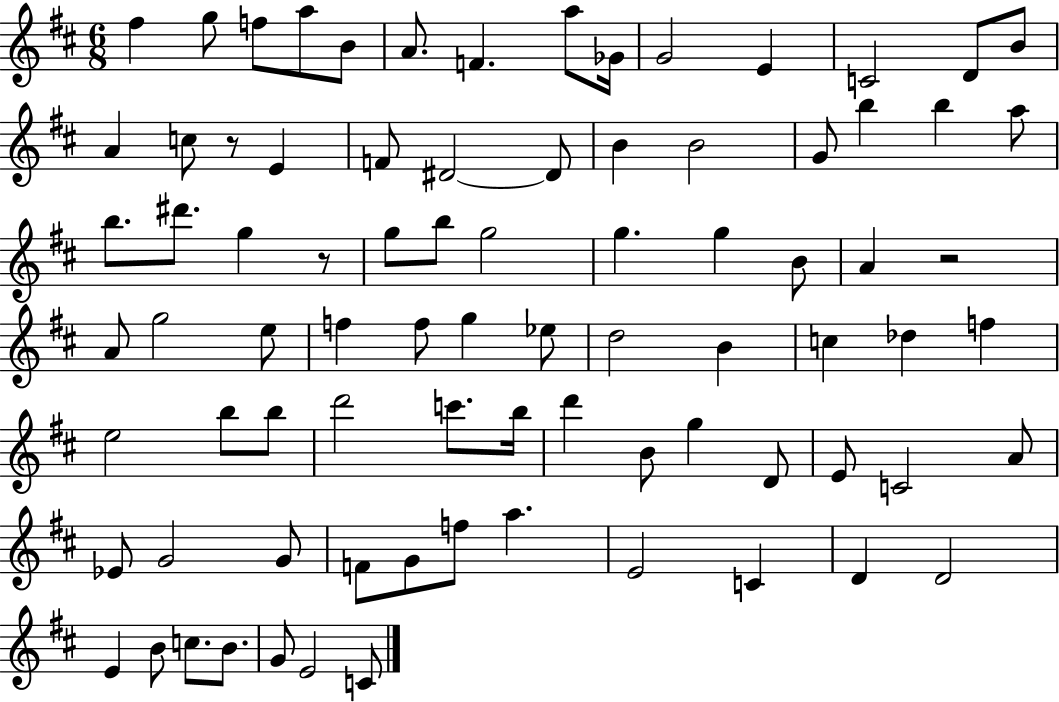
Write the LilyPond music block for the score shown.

{
  \clef treble
  \numericTimeSignature
  \time 6/8
  \key d \major
  fis''4 g''8 f''8 a''8 b'8 | a'8. f'4. a''8 ges'16 | g'2 e'4 | c'2 d'8 b'8 | \break a'4 c''8 r8 e'4 | f'8 dis'2~ dis'8 | b'4 b'2 | g'8 b''4 b''4 a''8 | \break b''8. dis'''8. g''4 r8 | g''8 b''8 g''2 | g''4. g''4 b'8 | a'4 r2 | \break a'8 g''2 e''8 | f''4 f''8 g''4 ees''8 | d''2 b'4 | c''4 des''4 f''4 | \break e''2 b''8 b''8 | d'''2 c'''8. b''16 | d'''4 b'8 g''4 d'8 | e'8 c'2 a'8 | \break ees'8 g'2 g'8 | f'8 g'8 f''8 a''4. | e'2 c'4 | d'4 d'2 | \break e'4 b'8 c''8. b'8. | g'8 e'2 c'8 | \bar "|."
}